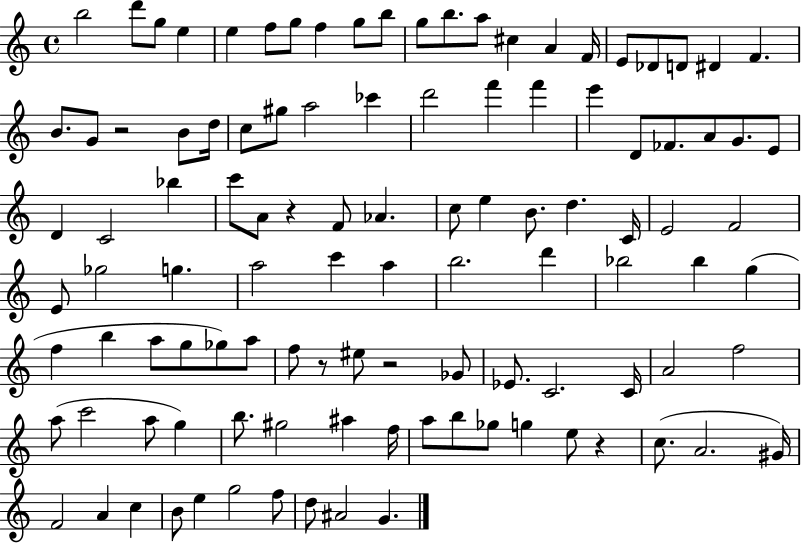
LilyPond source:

{
  \clef treble
  \time 4/4
  \defaultTimeSignature
  \key c \major
  b''2 d'''8 g''8 e''4 | e''4 f''8 g''8 f''4 g''8 b''8 | g''8 b''8. a''8 cis''4 a'4 f'16 | e'8 des'8 d'8 dis'4 f'4. | \break b'8. g'8 r2 b'8 d''16 | c''8 gis''8 a''2 ces'''4 | d'''2 f'''4 f'''4 | e'''4 d'8 fes'8. a'8 g'8. e'8 | \break d'4 c'2 bes''4 | c'''8 a'8 r4 f'8 aes'4. | c''8 e''4 b'8. d''4. c'16 | e'2 f'2 | \break e'8 ges''2 g''4. | a''2 c'''4 a''4 | b''2. d'''4 | bes''2 bes''4 g''4( | \break f''4 b''4 a''8 g''8 ges''8) a''8 | f''8 r8 eis''8 r2 ges'8 | ees'8. c'2. c'16 | a'2 f''2 | \break a''8( c'''2 a''8 g''4) | b''8. gis''2 ais''4 f''16 | a''8 b''8 ges''8 g''4 e''8 r4 | c''8.( a'2. gis'16) | \break f'2 a'4 c''4 | b'8 e''4 g''2 f''8 | d''8 ais'2 g'4. | \bar "|."
}